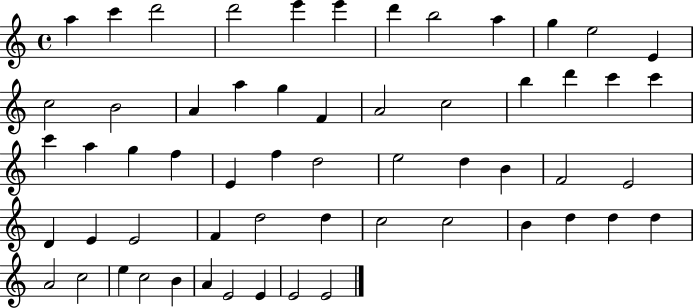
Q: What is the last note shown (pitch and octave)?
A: E4